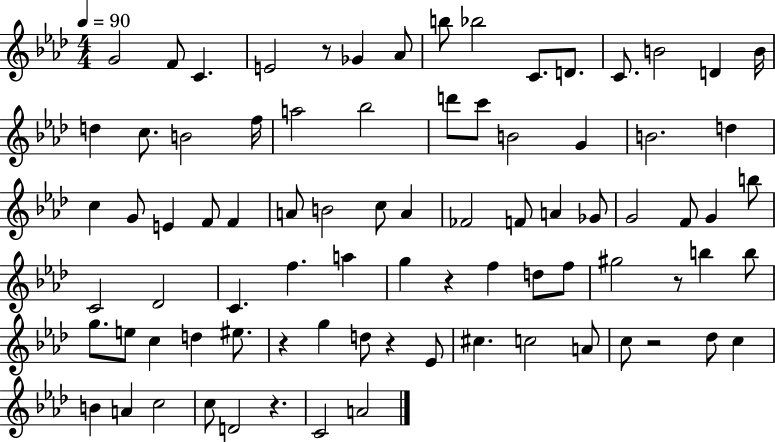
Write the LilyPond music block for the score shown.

{
  \clef treble
  \numericTimeSignature
  \time 4/4
  \key aes \major
  \tempo 4 = 90
  g'2 f'8 c'4. | e'2 r8 ges'4 aes'8 | b''8 bes''2 c'8. d'8. | c'8. b'2 d'4 b'16 | \break d''4 c''8. b'2 f''16 | a''2 bes''2 | d'''8 c'''8 b'2 g'4 | b'2. d''4 | \break c''4 g'8 e'4 f'8 f'4 | a'8 b'2 c''8 a'4 | fes'2 f'8 a'4 ges'8 | g'2 f'8 g'4 b''8 | \break c'2 des'2 | c'4. f''4. a''4 | g''4 r4 f''4 d''8 f''8 | gis''2 r8 b''4 b''8 | \break g''8. e''8 c''4 d''4 eis''8. | r4 g''4 d''8 r4 ees'8 | cis''4. c''2 a'8 | c''8 r2 des''8 c''4 | \break b'4 a'4 c''2 | c''8 d'2 r4. | c'2 a'2 | \bar "|."
}